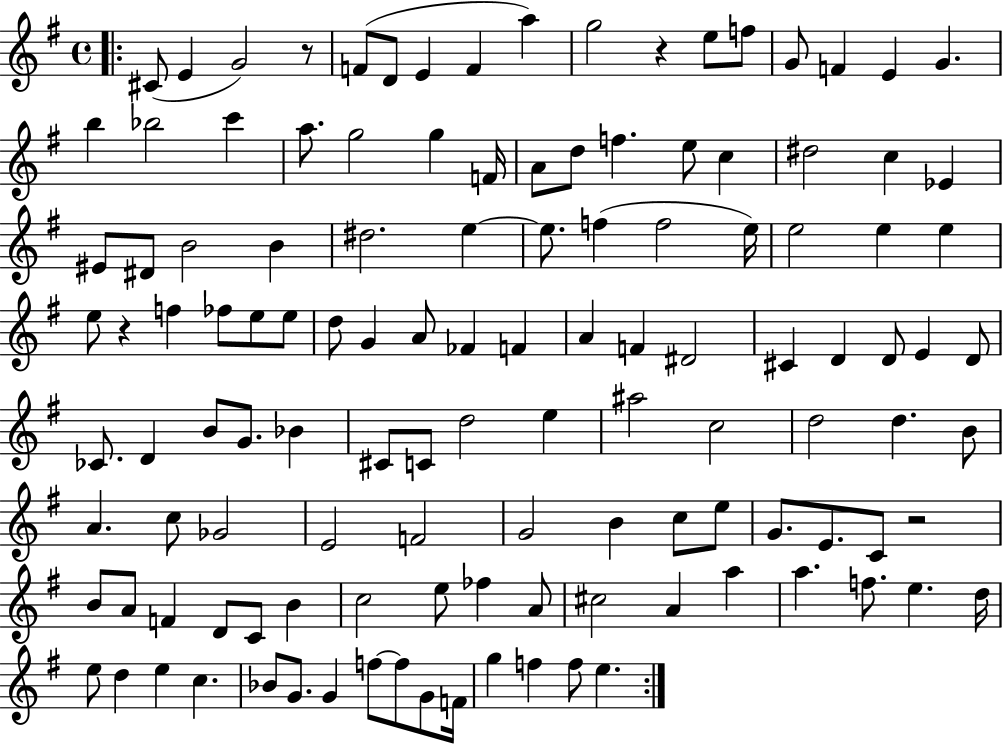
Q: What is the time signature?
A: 4/4